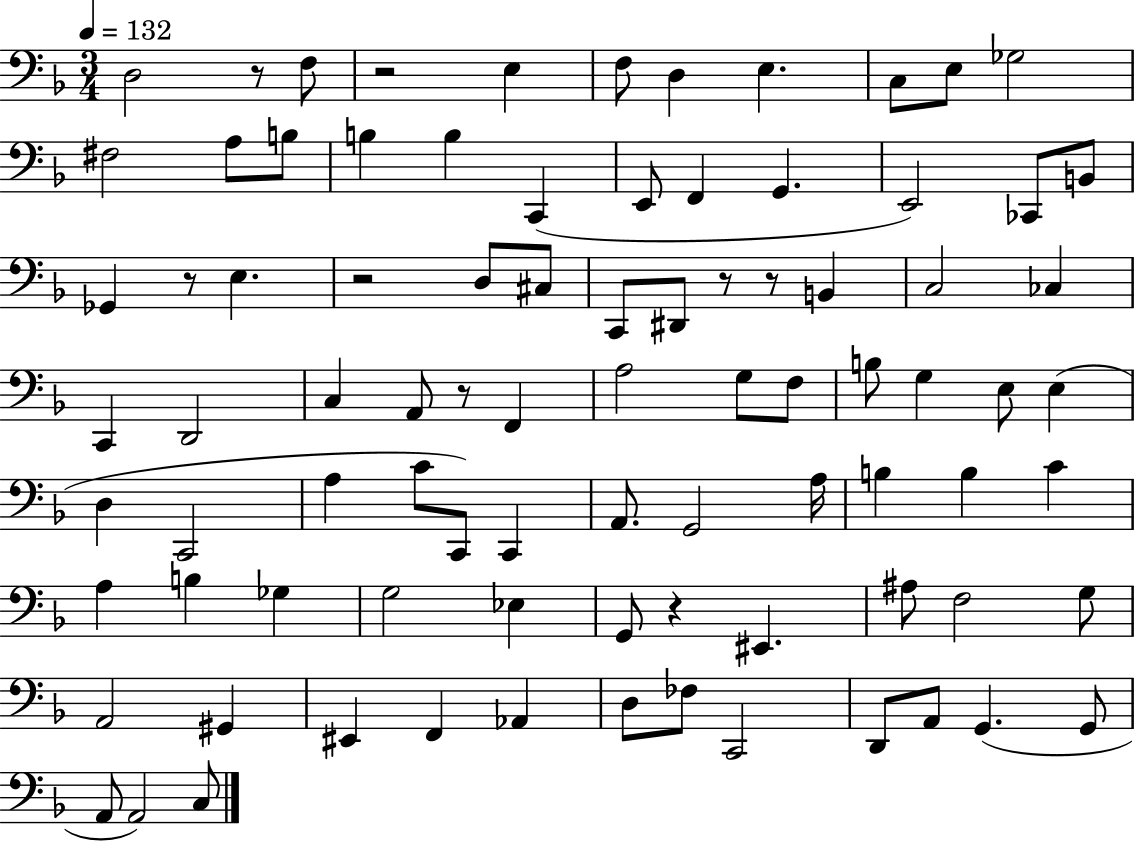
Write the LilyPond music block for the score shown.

{
  \clef bass
  \numericTimeSignature
  \time 3/4
  \key f \major
  \tempo 4 = 132
  d2 r8 f8 | r2 e4 | f8 d4 e4. | c8 e8 ges2 | \break fis2 a8 b8 | b4 b4 c,4( | e,8 f,4 g,4. | e,2) ces,8 b,8 | \break ges,4 r8 e4. | r2 d8 cis8 | c,8 dis,8 r8 r8 b,4 | c2 ces4 | \break c,4 d,2 | c4 a,8 r8 f,4 | a2 g8 f8 | b8 g4 e8 e4( | \break d4 c,2 | a4 c'8 c,8) c,4 | a,8. g,2 a16 | b4 b4 c'4 | \break a4 b4 ges4 | g2 ees4 | g,8 r4 eis,4. | ais8 f2 g8 | \break a,2 gis,4 | eis,4 f,4 aes,4 | d8 fes8 c,2 | d,8 a,8 g,4.( g,8 | \break a,8 a,2) c8 | \bar "|."
}